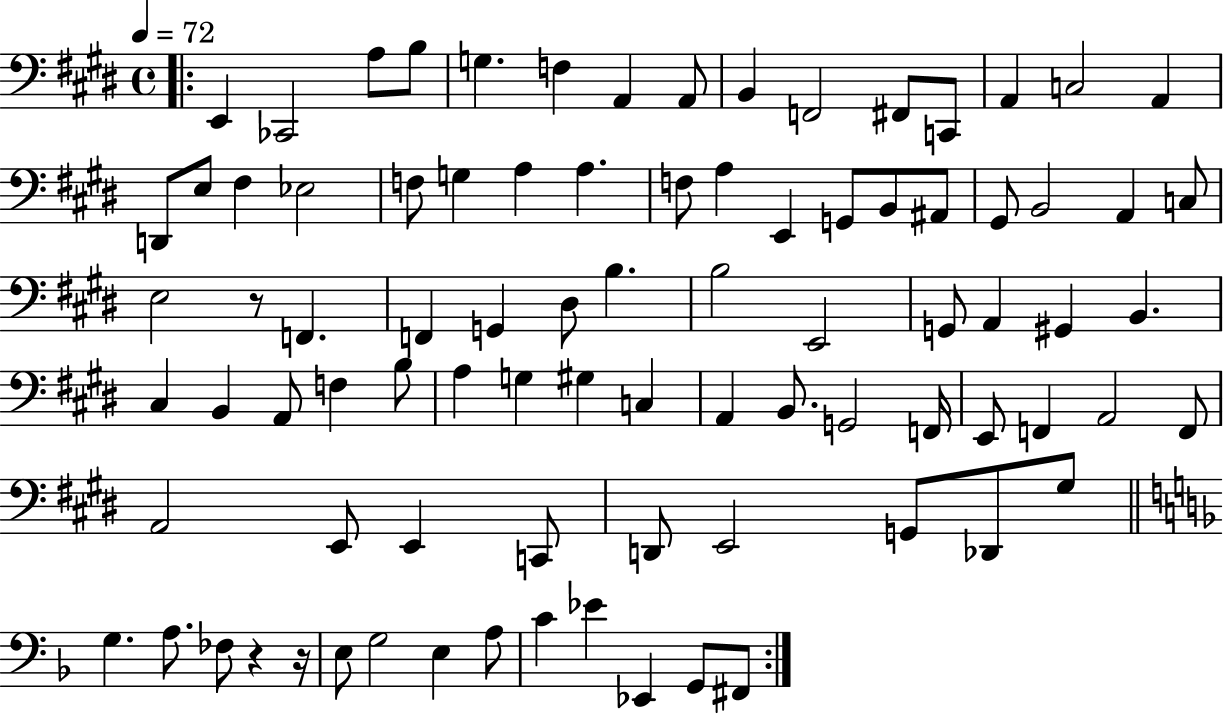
X:1
T:
M:C
L:1/8
Q:1/4=72
K:E clef=bass
|: E,,2 _C,,4 A, B, | =G,3 =F,2 A,,2 A,, | B,,2 =F,,4 ^F,, =C,, | A,,2 =C,4 A,,2 |
=D,, E, F,2 _E,4 | =F, =G,2 A,2 A,3 | =F, A,2 E,,2 =G,, B,, ^A,, | G,, B,,4 A,,2 =C, |
E,4 z =F,,3 | =F,,2 =G,,2 D, B,3 | B,4 E,,4 | =G,, A,,2 ^G,,2 B,,3 |
C,2 B,,2 A,, =F,2 B, | A,2 =G,2 ^G,2 =C,2 | A,,2 B,,3/2 =G,,4 =F,,/2 | E,, =F,,2 A,,4 =F,, |
A,,4 E,, E,,2 =C,, | =D,, E,,4 =G,, _D,, ^G, ||
K:F clef=bass
G,3 A,3/2 _F, z2 z/2 | E, G,4 E,2 A, | C2 _E2 _E,,2 G,, ^F,, :|